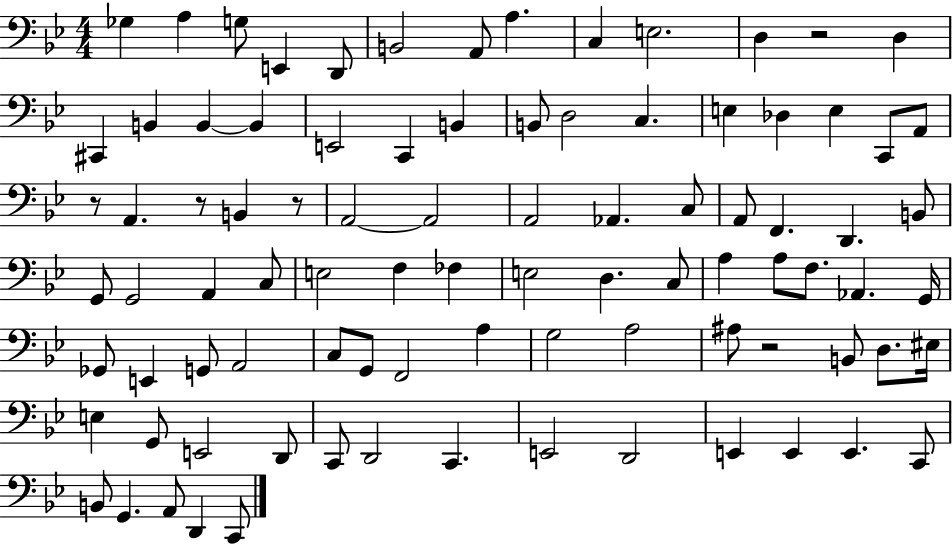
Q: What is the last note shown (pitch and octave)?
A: C2